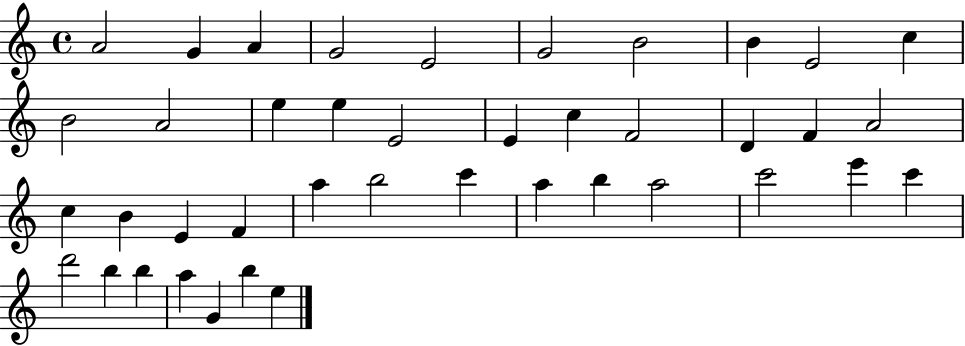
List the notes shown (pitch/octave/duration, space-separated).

A4/h G4/q A4/q G4/h E4/h G4/h B4/h B4/q E4/h C5/q B4/h A4/h E5/q E5/q E4/h E4/q C5/q F4/h D4/q F4/q A4/h C5/q B4/q E4/q F4/q A5/q B5/h C6/q A5/q B5/q A5/h C6/h E6/q C6/q D6/h B5/q B5/q A5/q G4/q B5/q E5/q